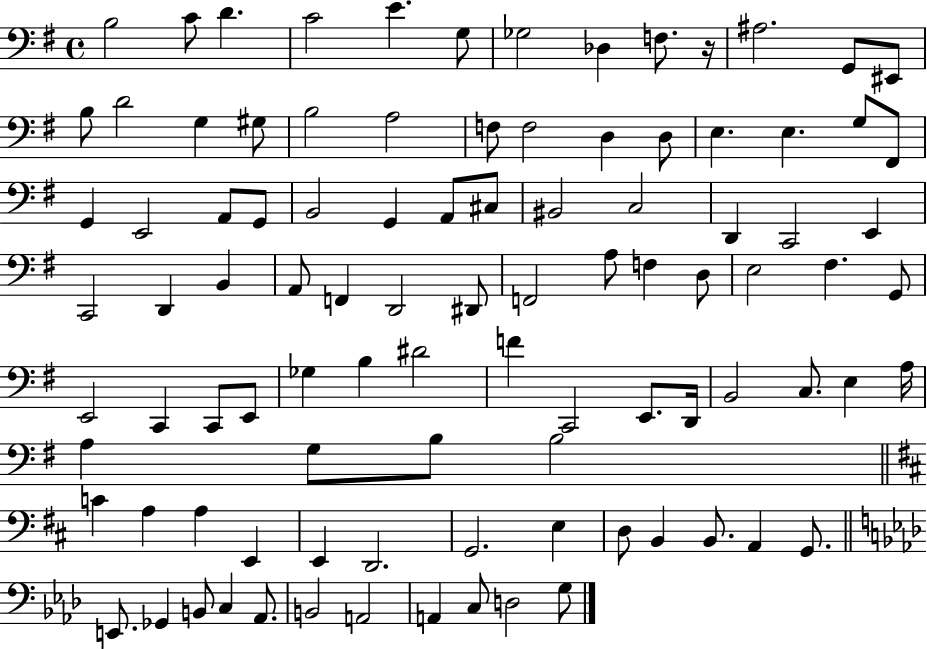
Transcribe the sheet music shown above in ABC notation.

X:1
T:
M:C
L:1/8
K:G clef=bass
B,4 C D3 | C4 E3 G, | _G,4 _D,2 =F,3/2 z/2 | ^A,6 G,, ^E,, |
B, D4 G,2 ^G, | B,4 A,4 | =F, =F,4 D,2 D, | E,3 E,3 G, F,, |
G,,2 E,,4 A,, G,, | B,,4 G,,2 A,, ^C, | ^B,,4 C,4 | D,,2 C,,4 E,,2 |
C,,4 D,,2 B,,2 | A,, =F,,2 D,,4 ^D,, | =F,,4 A, =F,2 D, | E,4 F,3 G,, |
E,,4 C,,2 C,, E,, | _G,2 B,2 ^D4 | =F2 C,,4 E,,3/2 D,,/2 | B,,4 C,3/2 E,2 A,/2 |
A,2 G, B, B,4 ||
K:Bm clef=bass
=C2 A,2 A,2 E,,2 | E,,2 D,,6 | G,,6 E,2 | D, B,,2 B,,3/2 A,,2 G,,3/2 ||
K:Ab clef=bass
=E,,3/2 _G,,2 =B,, C,2 A,,3/2 | =B,,4 =A,,4 | =A,,2 C, =D,4 G, |]